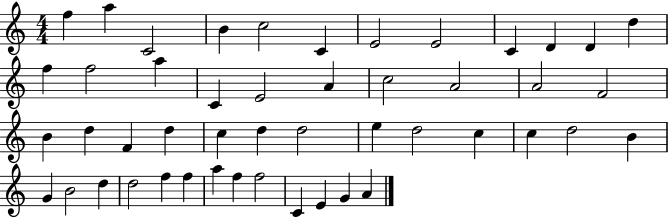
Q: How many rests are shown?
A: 0